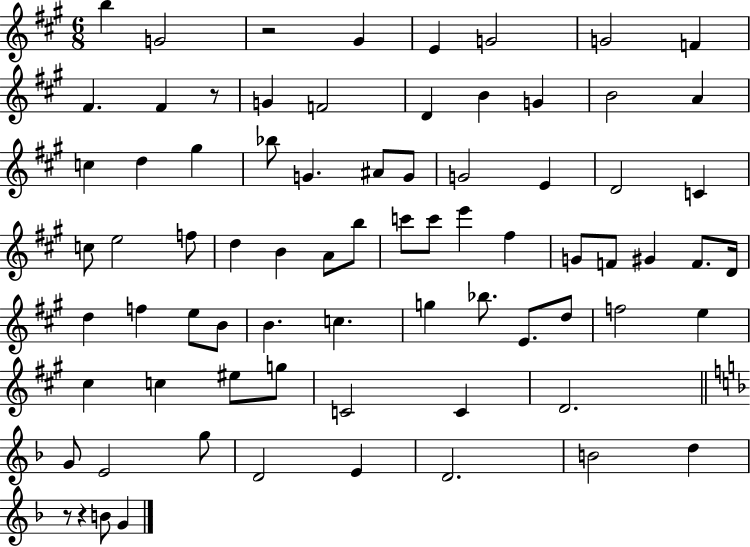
B5/q G4/h R/h G#4/q E4/q G4/h G4/h F4/q F#4/q. F#4/q R/e G4/q F4/h D4/q B4/q G4/q B4/h A4/q C5/q D5/q G#5/q Bb5/e G4/q. A#4/e G4/e G4/h E4/q D4/h C4/q C5/e E5/h F5/e D5/q B4/q A4/e B5/e C6/e C6/e E6/q F#5/q G4/e F4/e G#4/q F4/e. D4/s D5/q F5/q E5/e B4/e B4/q. C5/q. G5/q Bb5/e. E4/e. D5/e F5/h E5/q C#5/q C5/q E#5/e G5/e C4/h C4/q D4/h. G4/e E4/h G5/e D4/h E4/q D4/h. B4/h D5/q R/e R/q B4/e G4/q